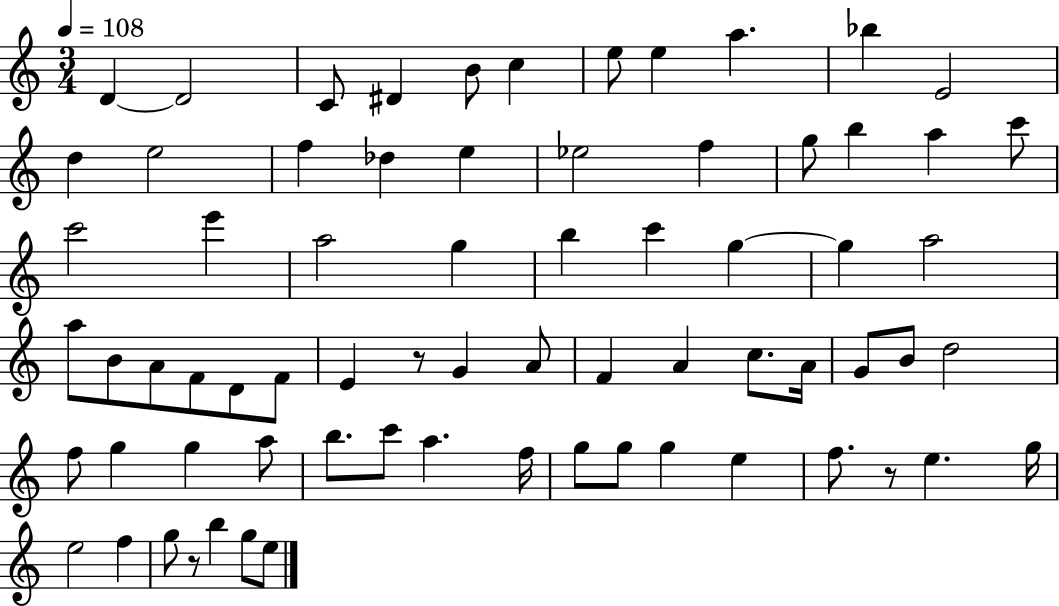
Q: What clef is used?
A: treble